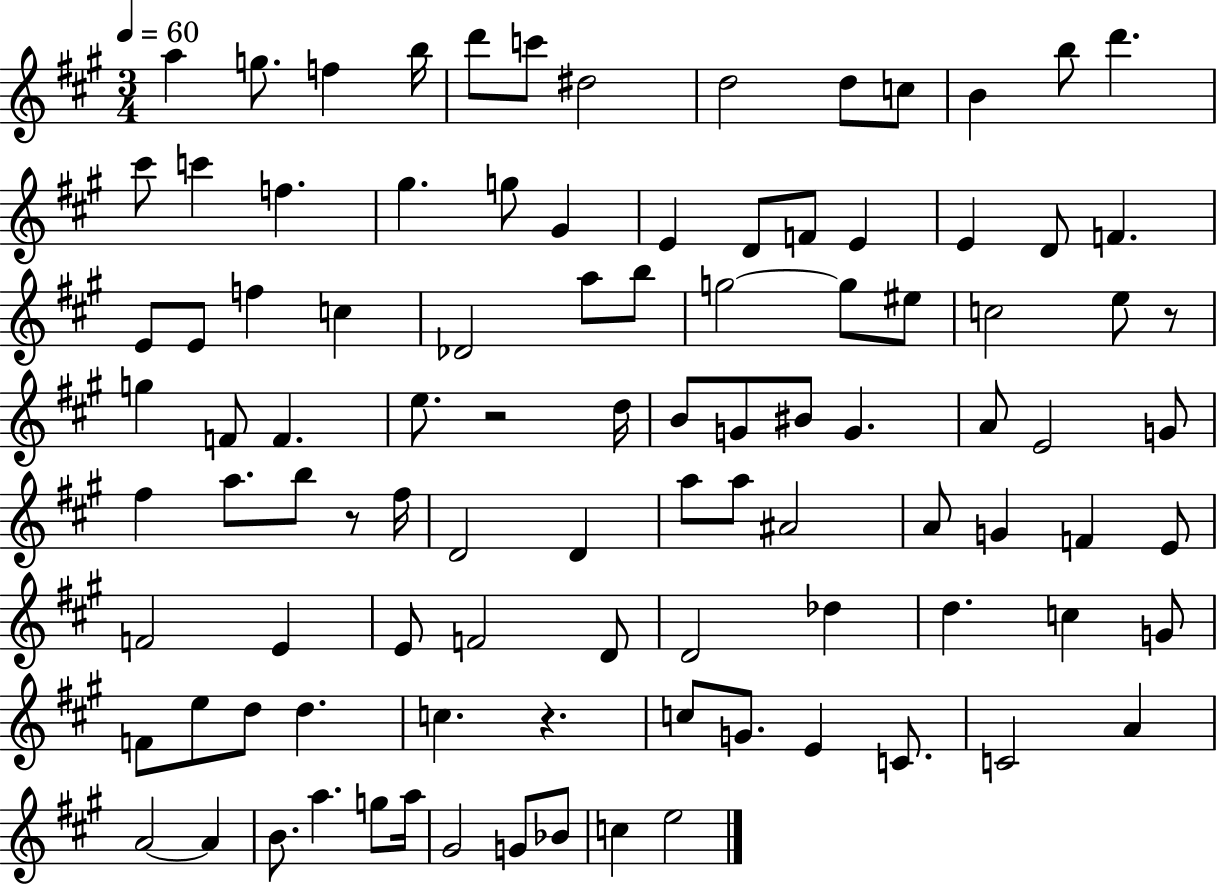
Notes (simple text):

A5/q G5/e. F5/q B5/s D6/e C6/e D#5/h D5/h D5/e C5/e B4/q B5/e D6/q. C#6/e C6/q F5/q. G#5/q. G5/e G#4/q E4/q D4/e F4/e E4/q E4/q D4/e F4/q. E4/e E4/e F5/q C5/q Db4/h A5/e B5/e G5/h G5/e E#5/e C5/h E5/e R/e G5/q F4/e F4/q. E5/e. R/h D5/s B4/e G4/e B#4/e G4/q. A4/e E4/h G4/e F#5/q A5/e. B5/e R/e F#5/s D4/h D4/q A5/e A5/e A#4/h A4/e G4/q F4/q E4/e F4/h E4/q E4/e F4/h D4/e D4/h Db5/q D5/q. C5/q G4/e F4/e E5/e D5/e D5/q. C5/q. R/q. C5/e G4/e. E4/q C4/e. C4/h A4/q A4/h A4/q B4/e. A5/q. G5/e A5/s G#4/h G4/e Bb4/e C5/q E5/h